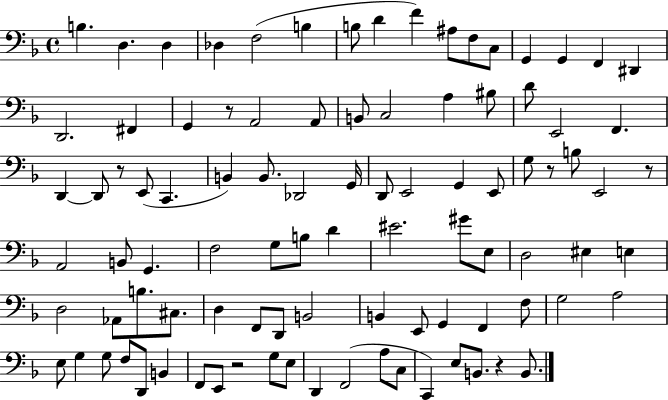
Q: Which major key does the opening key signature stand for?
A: F major